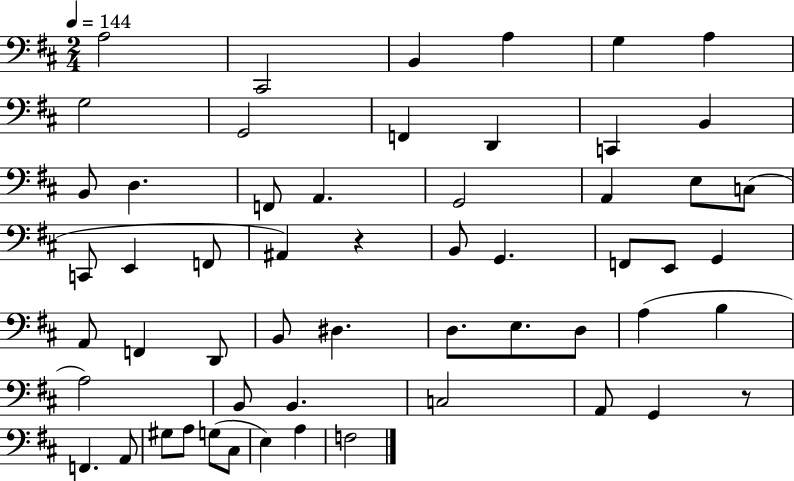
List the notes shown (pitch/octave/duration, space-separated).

A3/h C#2/h B2/q A3/q G3/q A3/q G3/h G2/h F2/q D2/q C2/q B2/q B2/e D3/q. F2/e A2/q. G2/h A2/q E3/e C3/e C2/e E2/q F2/e A#2/q R/q B2/e G2/q. F2/e E2/e G2/q A2/e F2/q D2/e B2/e D#3/q. D3/e. E3/e. D3/e A3/q B3/q A3/h B2/e B2/q. C3/h A2/e G2/q R/e F2/q. A2/e G#3/e A3/e G3/e C#3/e E3/q A3/q F3/h